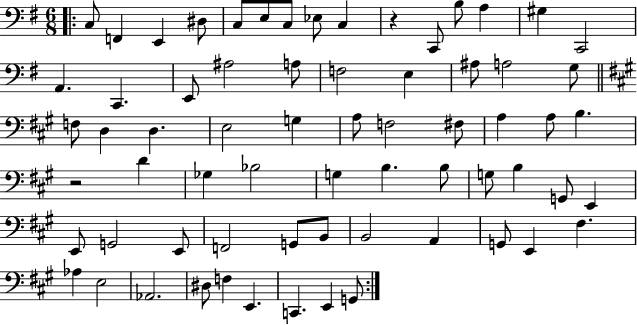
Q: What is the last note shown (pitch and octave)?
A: G2